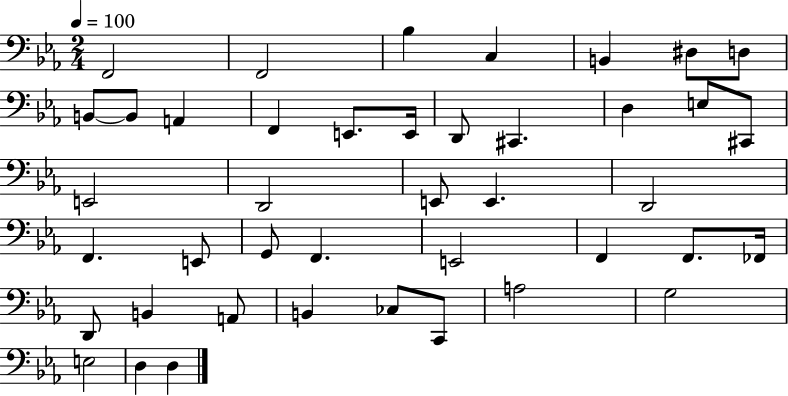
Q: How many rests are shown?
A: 0